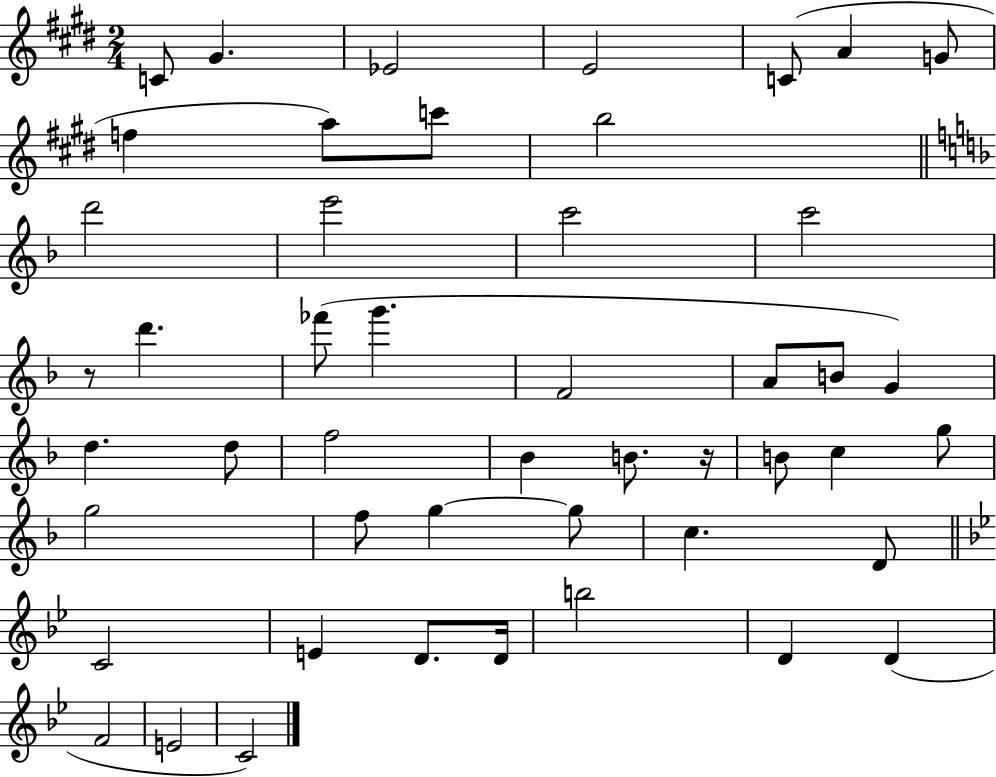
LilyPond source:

{
  \clef treble
  \numericTimeSignature
  \time 2/4
  \key e \major
  c'8 gis'4. | ees'2 | e'2 | c'8( a'4 g'8 | \break f''4 a''8) c'''8 | b''2 | \bar "||" \break \key d \minor d'''2 | e'''2 | c'''2 | c'''2 | \break r8 d'''4. | fes'''8( g'''4. | f'2 | a'8 b'8 g'4) | \break d''4. d''8 | f''2 | bes'4 b'8. r16 | b'8 c''4 g''8 | \break g''2 | f''8 g''4~ g''8 | c''4. d'8 | \bar "||" \break \key bes \major c'2 | e'4 d'8. d'16 | b''2 | d'4 d'4( | \break f'2 | e'2 | c'2) | \bar "|."
}